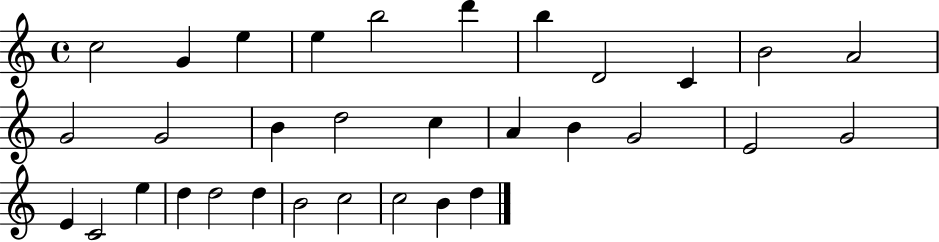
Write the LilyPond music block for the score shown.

{
  \clef treble
  \time 4/4
  \defaultTimeSignature
  \key c \major
  c''2 g'4 e''4 | e''4 b''2 d'''4 | b''4 d'2 c'4 | b'2 a'2 | \break g'2 g'2 | b'4 d''2 c''4 | a'4 b'4 g'2 | e'2 g'2 | \break e'4 c'2 e''4 | d''4 d''2 d''4 | b'2 c''2 | c''2 b'4 d''4 | \break \bar "|."
}